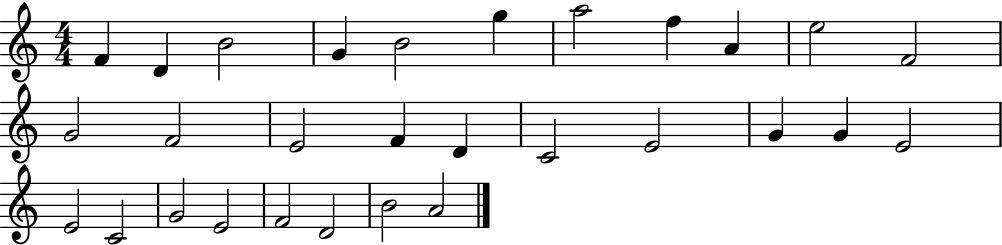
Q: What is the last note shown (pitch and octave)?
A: A4